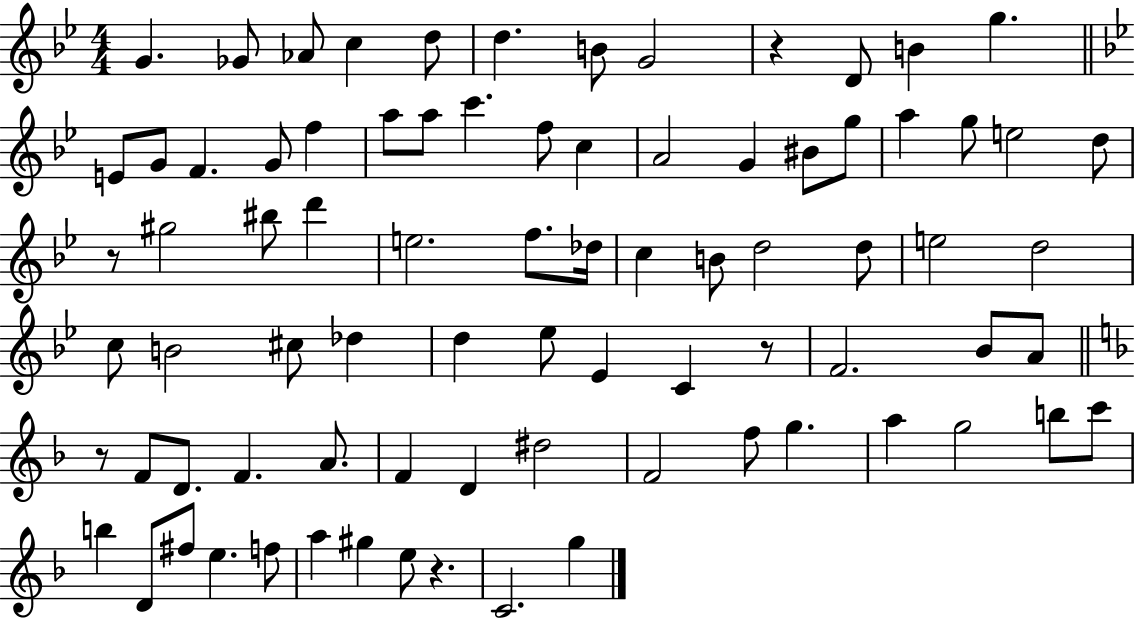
X:1
T:
M:4/4
L:1/8
K:Bb
G3 _G _A c2 d | d3 =B G4 | z2 D =B2 g3 ||
K:Bb
=E G F3 G f2 | a a c'3 f c2 | A4 G2 ^B g | a2 g =e4 d |
z ^g4 ^b d'2 | =e6 f3/2 _d/2 | c2 =B d4 d | =e4 d4 |
c =B4 ^c _d2 | d2 e E2 C2 z | F6 B A ||
K:F
z F D3/2 F3 A3/2 | F2 D2 ^d4 | F4 f g3 | a2 g4 =b c' |
=b2 D ^f e3 =f | a2 ^g2 e z3 | C6 g2 |]